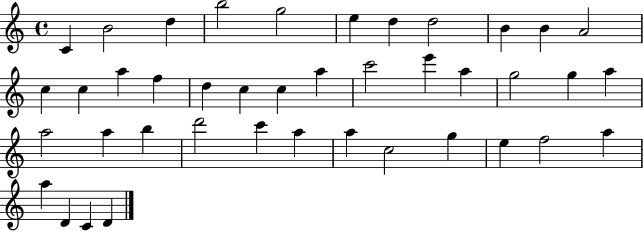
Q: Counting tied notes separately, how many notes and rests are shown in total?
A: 41